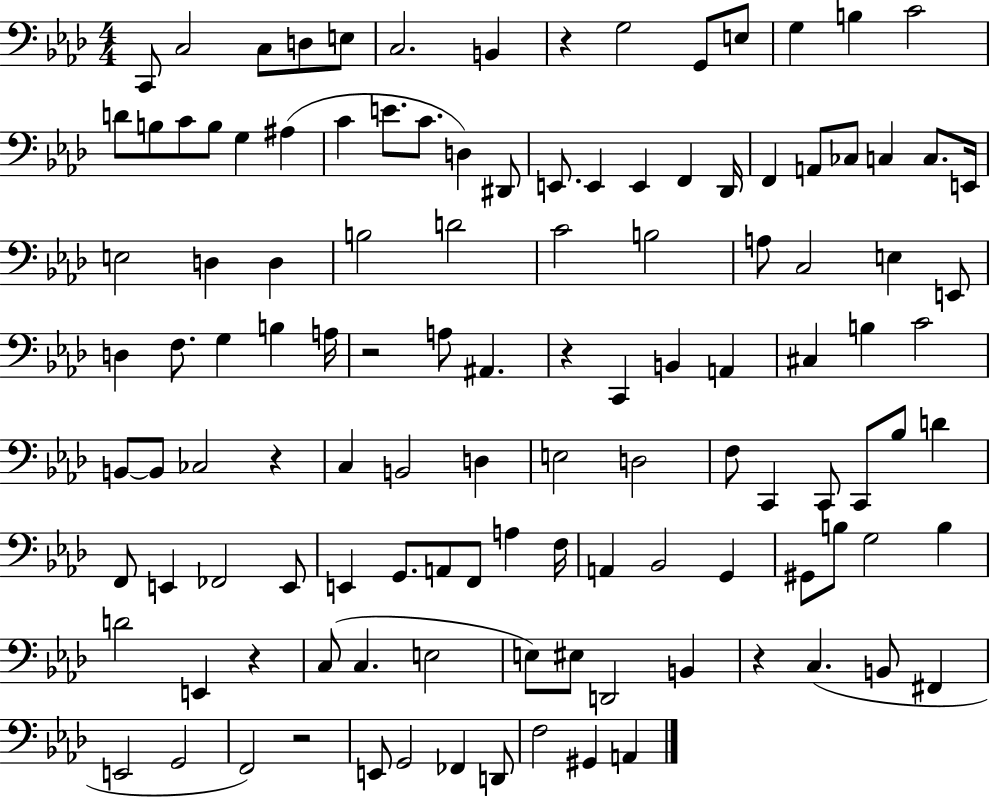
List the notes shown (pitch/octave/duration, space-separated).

C2/e C3/h C3/e D3/e E3/e C3/h. B2/q R/q G3/h G2/e E3/e G3/q B3/q C4/h D4/e B3/e C4/e B3/e G3/q A#3/q C4/q E4/e. C4/e. D3/q D#2/e E2/e. E2/q E2/q F2/q Db2/s F2/q A2/e Cb3/e C3/q C3/e. E2/s E3/h D3/q D3/q B3/h D4/h C4/h B3/h A3/e C3/h E3/q E2/e D3/q F3/e. G3/q B3/q A3/s R/h A3/e A#2/q. R/q C2/q B2/q A2/q C#3/q B3/q C4/h B2/e B2/e Cb3/h R/q C3/q B2/h D3/q E3/h D3/h F3/e C2/q C2/e C2/e Bb3/e D4/q F2/e E2/q Fb2/h E2/e E2/q G2/e. A2/e F2/e A3/q F3/s A2/q Bb2/h G2/q G#2/e B3/e G3/h B3/q D4/h E2/q R/q C3/e C3/q. E3/h E3/e E#3/e D2/h B2/q R/q C3/q. B2/e F#2/q E2/h G2/h F2/h R/h E2/e G2/h Fb2/q D2/e F3/h G#2/q A2/q